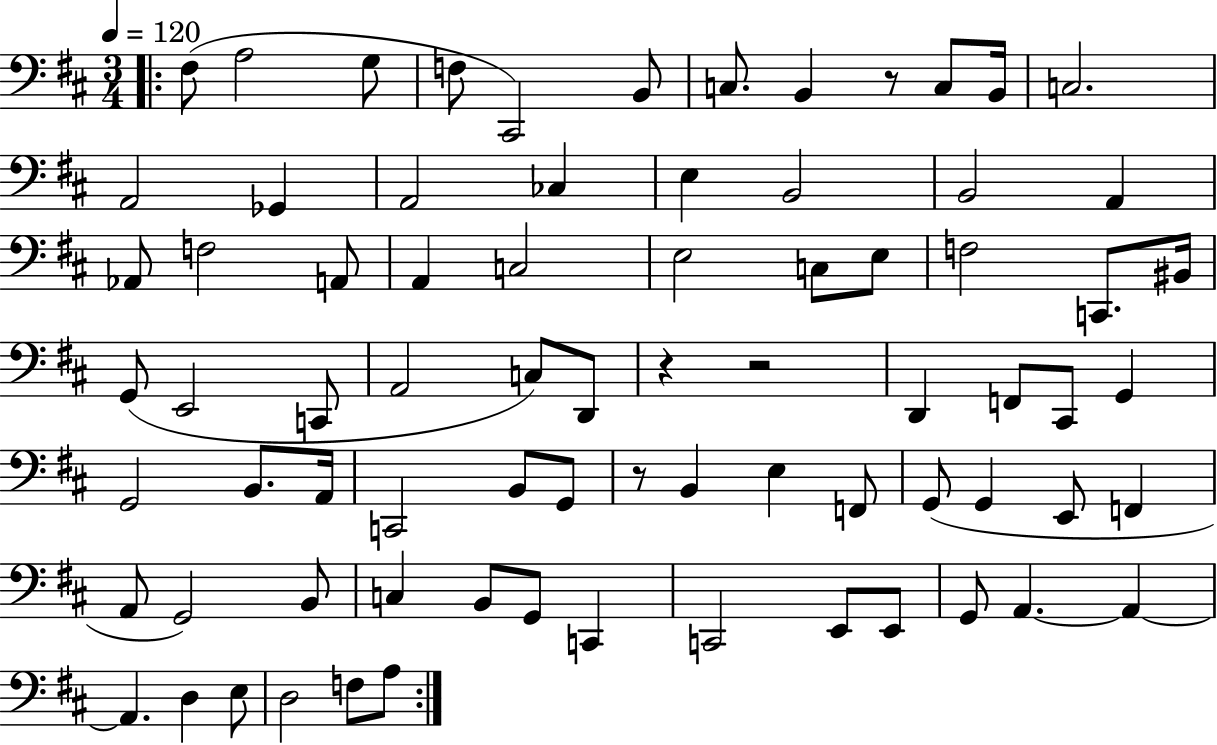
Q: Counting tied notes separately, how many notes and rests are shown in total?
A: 76